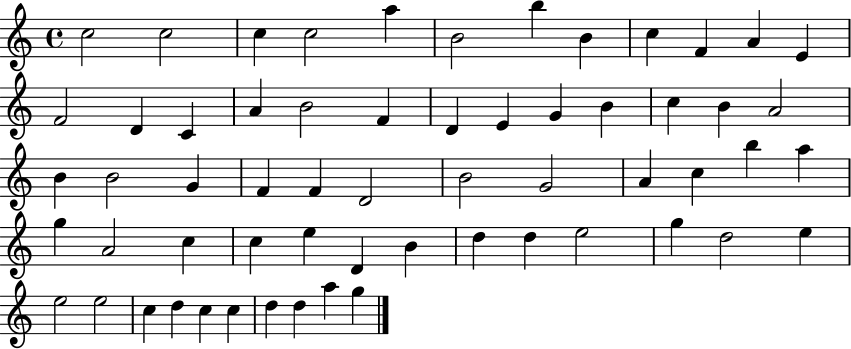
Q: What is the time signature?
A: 4/4